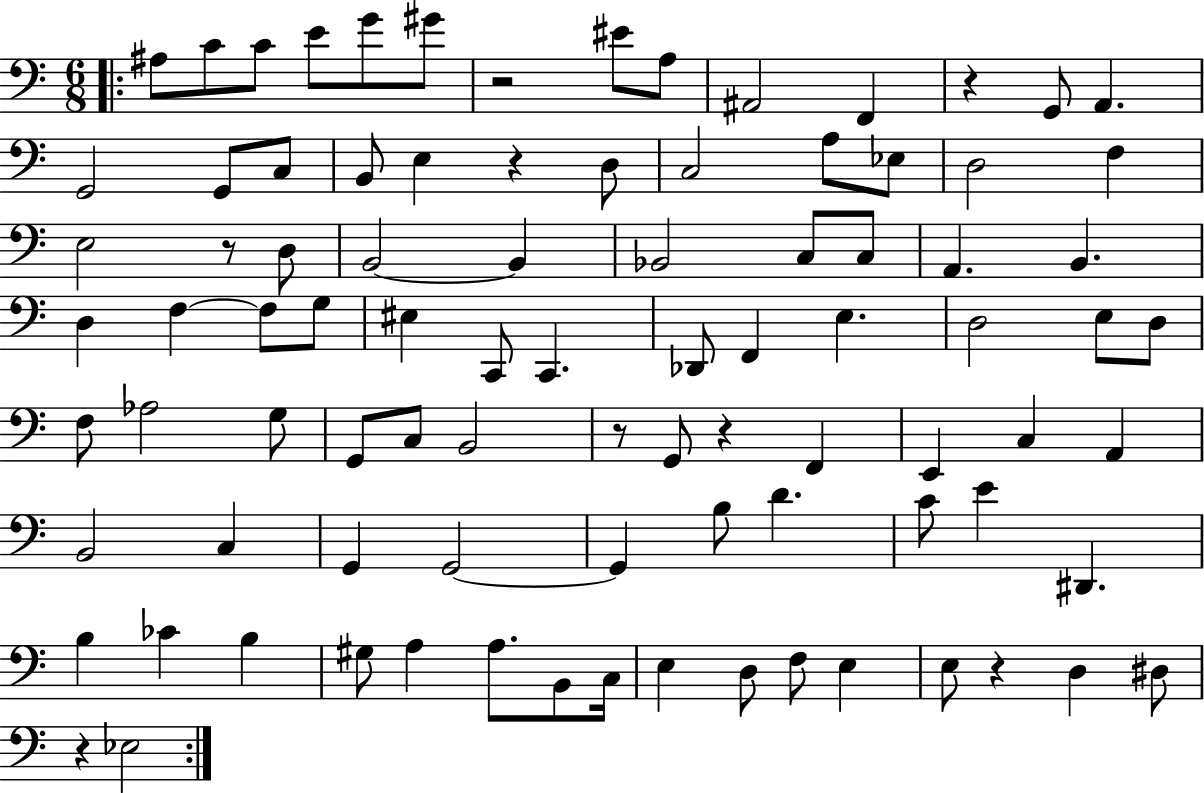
X:1
T:
M:6/8
L:1/8
K:C clef=bass
|: ^A, C C E G ^G | z4 ^E A, | ^A,,4 F,,2 | z2 G,, A,,3 |
G,,4 G,, C, | B,, E,2 z2 D, | C,4 A, _E, | D,4 F,2 |
E,4 z D, | B,,4- B,,2 | _B,,4 C, C, | A,,3 B,,3 |
D,2 F,2- F, G, | ^E,2 C,, C,,3 | _D,, F,,2 E,3 | D,4 E, D, |
F, _A,4 G, | G,, C, B,,4 | z G,, z2 F,,2 | E,,2 C,2 A,,2 |
B,,4 C,2 | G,,2 G,,4- | G,,2 B, D3 | C E2 ^D,,3 |
B,2 _C2 B,2 | ^G, A,2 A,3/2 B,, C,/2 | E,2 D, F, E,2 | E, z2 D,2 ^D, |
z2 _E,4 :|